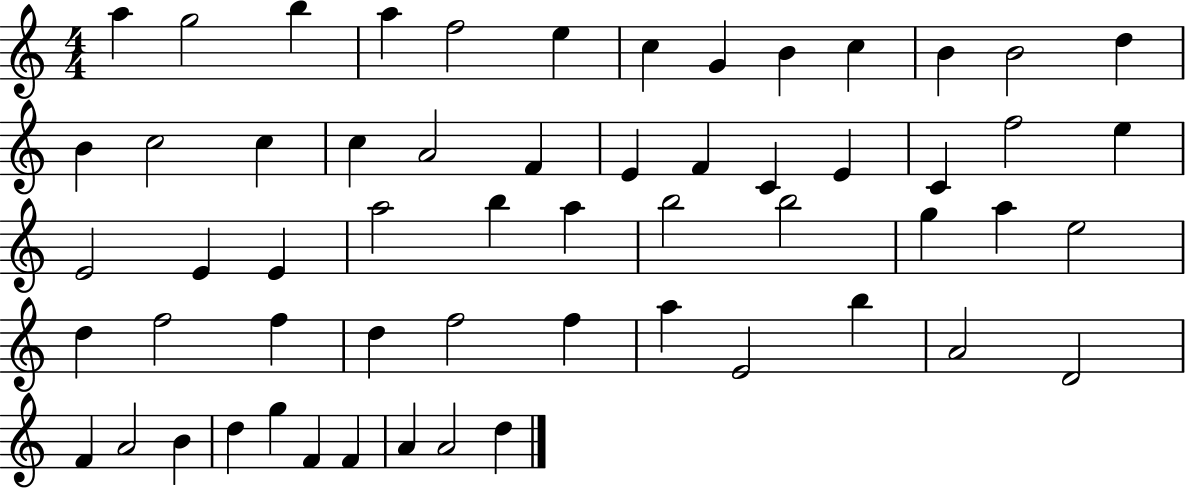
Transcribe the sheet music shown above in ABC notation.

X:1
T:
M:4/4
L:1/8
K:C
a2 g4 b2 | a2 f4 e2 | c2 G2 B2 c2 | B2 B4 d2 |
B2 c4 c2 | c2 A4 F2 | E2 F2 C2 E2 | C2 f4 e2 |
E4 E2 E2 | a4 b2 a2 | b4 b4 | g2 a2 e4 |
d2 f4 f2 | d2 f4 f2 | a2 E4 b2 | A4 D4 |
F2 A4 B2 | d2 g2 F2 F2 | A2 A4 d2 |]